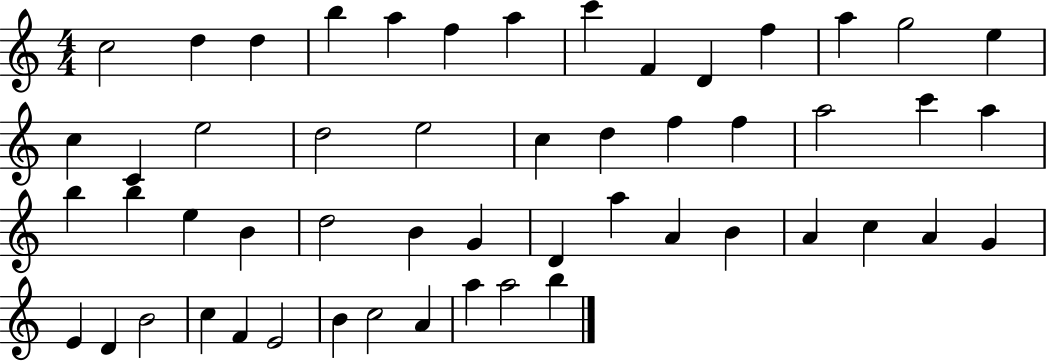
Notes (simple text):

C5/h D5/q D5/q B5/q A5/q F5/q A5/q C6/q F4/q D4/q F5/q A5/q G5/h E5/q C5/q C4/q E5/h D5/h E5/h C5/q D5/q F5/q F5/q A5/h C6/q A5/q B5/q B5/q E5/q B4/q D5/h B4/q G4/q D4/q A5/q A4/q B4/q A4/q C5/q A4/q G4/q E4/q D4/q B4/h C5/q F4/q E4/h B4/q C5/h A4/q A5/q A5/h B5/q